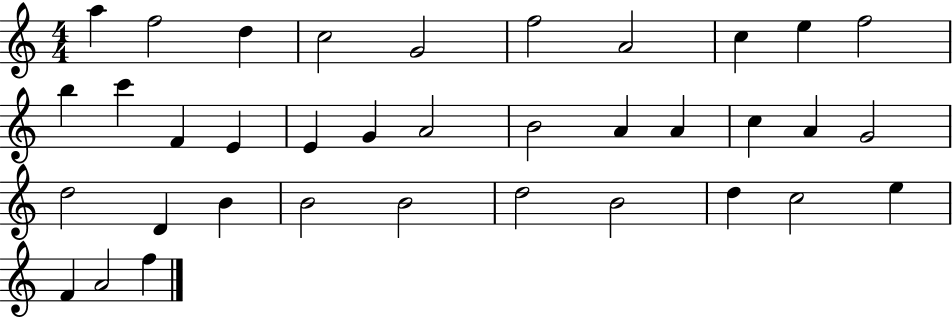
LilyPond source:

{
  \clef treble
  \numericTimeSignature
  \time 4/4
  \key c \major
  a''4 f''2 d''4 | c''2 g'2 | f''2 a'2 | c''4 e''4 f''2 | \break b''4 c'''4 f'4 e'4 | e'4 g'4 a'2 | b'2 a'4 a'4 | c''4 a'4 g'2 | \break d''2 d'4 b'4 | b'2 b'2 | d''2 b'2 | d''4 c''2 e''4 | \break f'4 a'2 f''4 | \bar "|."
}